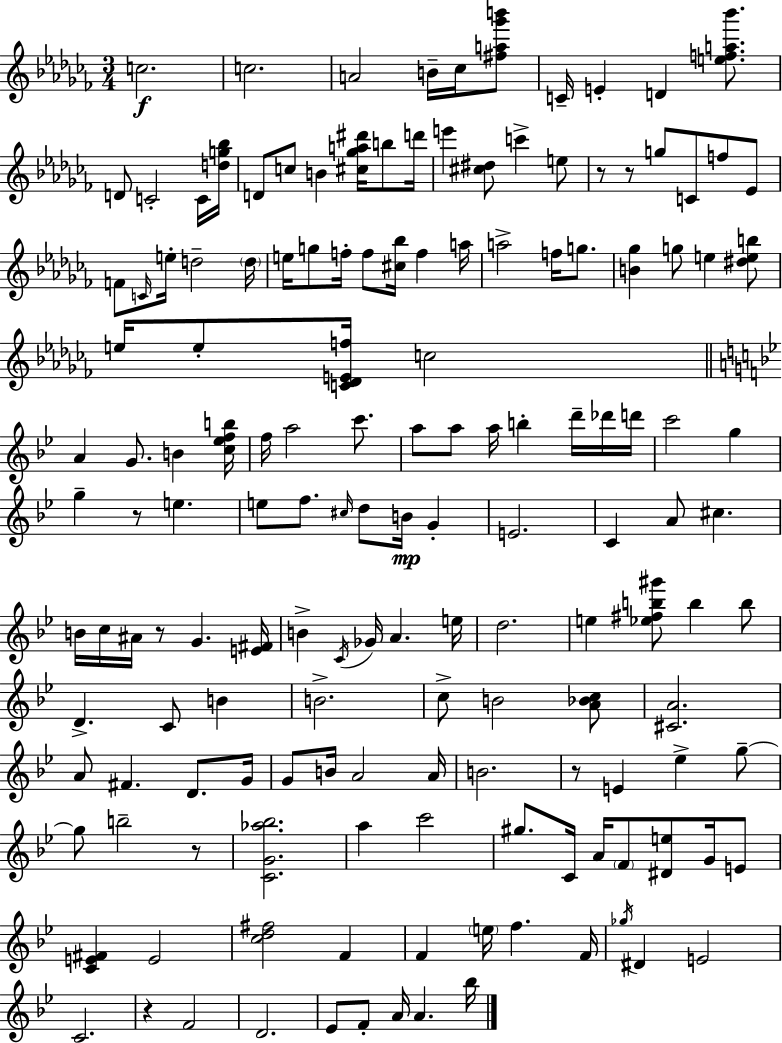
X:1
T:
M:3/4
L:1/8
K:Abm
!f!=c6 | =c6 | =A4 !tenuto!=B/2 c/2 [^f=ag'=b'] | !tenuto!=C/2 .=E2 =D2 [=e=f=ab']3/2 |
=D .=C4 =C/2 [=d=gb]/2 | =D =c =B2 [^cg=a^d']/2 =b =d'/2 | =e'2 [^c^d] !accent!=c'2 =e | z z =g =C =f E |
=F {=C/2} .=e/2 !tenuto!=d4 =d/2 | =e/2 =g .=f/2 =f [^cb]/2 =f2 =a/2 | !accent!=a4 =f/2 =g3/2 | [=Bg]2 =g =e2 [^d=e=b] |
=e/2 .=e [=CD=E=f]/2 =c4 ||
K:Gm
A2 G3/2 =B2 [cef=b]/2 | f/2 a4 c'3/2 | a a a/2 .=b2 !tenuto!d'/2 _d'/2 =d'/2 | c'4 g2 |
!tenuto!g2 z =e3 | =e f3/2 {^c/2} d !mp!=B/2 .G2 | =E6 | C2 A ^c3 |
=B/2 c/2 ^A/2 z G3 [=E^F]/2 | !accent!=B2 {/C/2} _G/2 A3 =e/2 | d6 | =e2 [_e^f=b^g'] =b2 =b |
!accent!D3 C =B2 | !accent!=B6 | !accent!c =B4 [A_Bc] | [^CA]6 |
A ^F3 D3/2 G/2 | G =B/2 A4 A/2 | =B6 | z =E2 !accent!_e2 !tenuto!g- |
g !tenuto!=b4 z | [CG_ab]6 | a2 c'4 | ^g3/2 C/2 A/2 F [^D=e] =G/2 =E |
[C=E^F]2 =E4 | [cd^f]4 =F2 | F2 =e/2 f3 F/2 | {/_g/2} ^D2 =E4 |
C6 | z2 F4 | D6 | E .F A/2 A3 b/2 |]